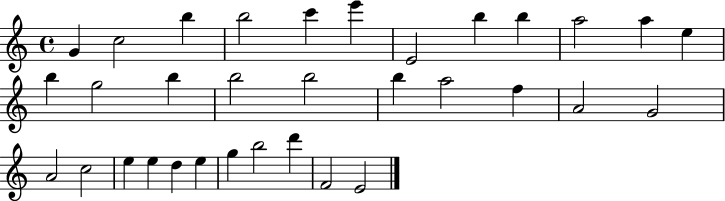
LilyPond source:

{
  \clef treble
  \time 4/4
  \defaultTimeSignature
  \key c \major
  g'4 c''2 b''4 | b''2 c'''4 e'''4 | e'2 b''4 b''4 | a''2 a''4 e''4 | \break b''4 g''2 b''4 | b''2 b''2 | b''4 a''2 f''4 | a'2 g'2 | \break a'2 c''2 | e''4 e''4 d''4 e''4 | g''4 b''2 d'''4 | f'2 e'2 | \break \bar "|."
}